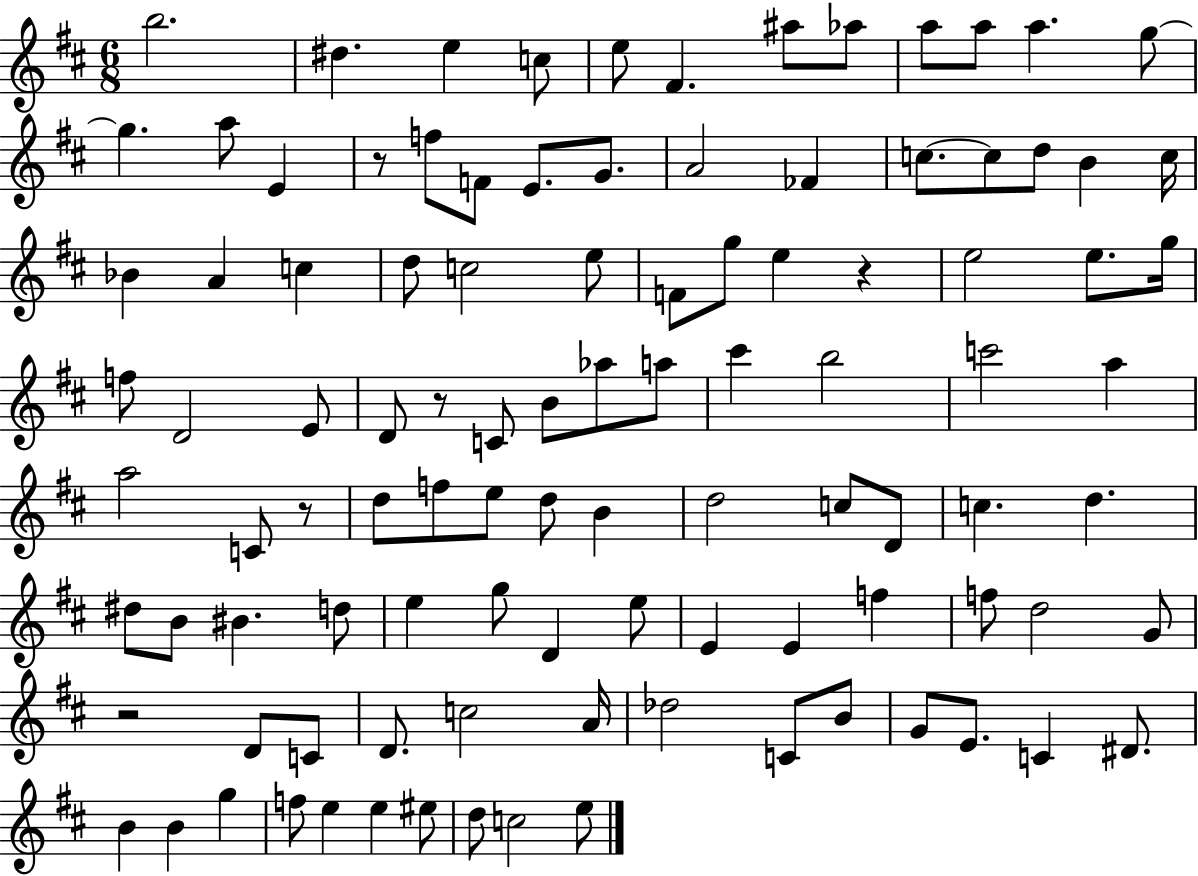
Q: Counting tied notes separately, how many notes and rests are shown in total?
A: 103